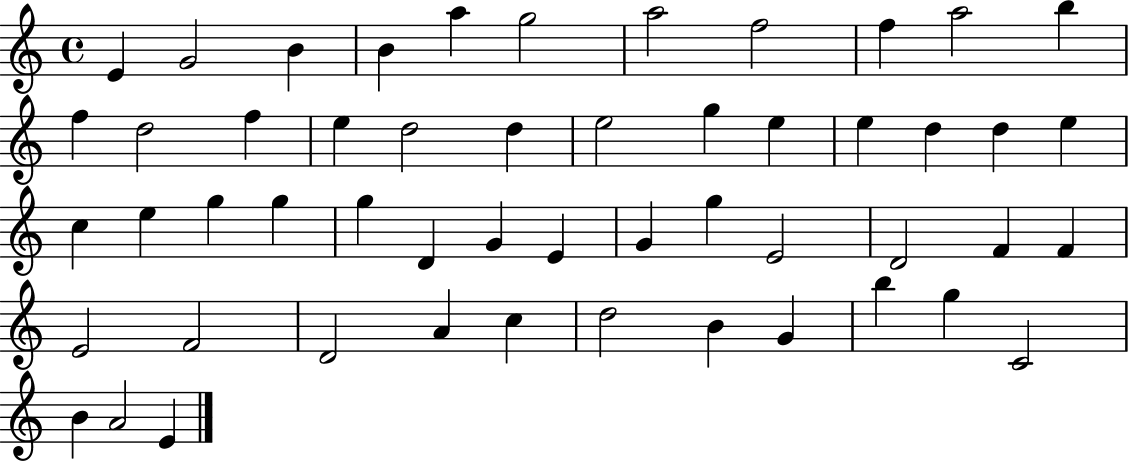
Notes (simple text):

E4/q G4/h B4/q B4/q A5/q G5/h A5/h F5/h F5/q A5/h B5/q F5/q D5/h F5/q E5/q D5/h D5/q E5/h G5/q E5/q E5/q D5/q D5/q E5/q C5/q E5/q G5/q G5/q G5/q D4/q G4/q E4/q G4/q G5/q E4/h D4/h F4/q F4/q E4/h F4/h D4/h A4/q C5/q D5/h B4/q G4/q B5/q G5/q C4/h B4/q A4/h E4/q